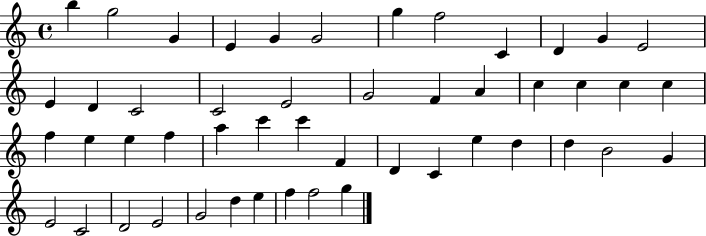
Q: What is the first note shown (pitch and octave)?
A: B5